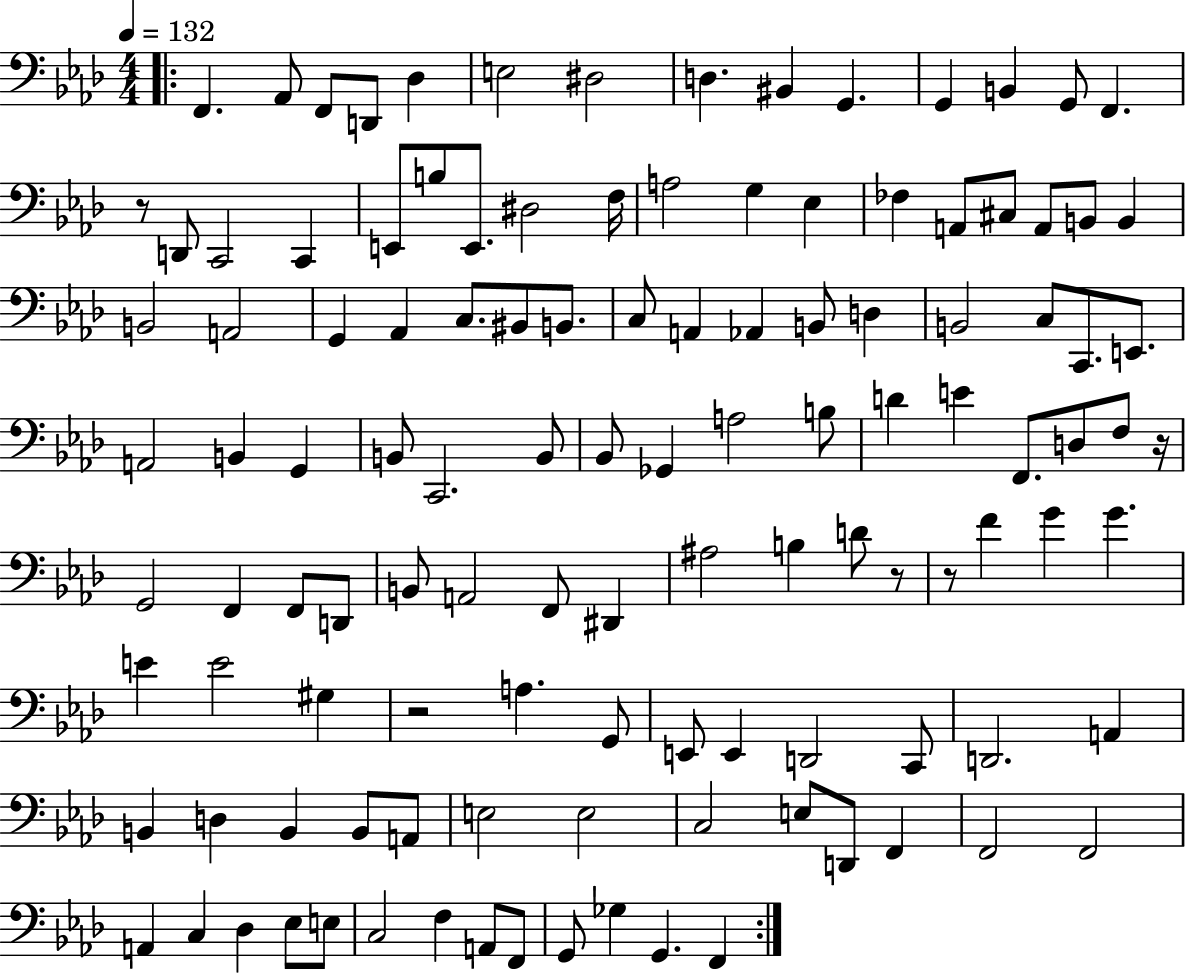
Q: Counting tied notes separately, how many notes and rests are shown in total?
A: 118